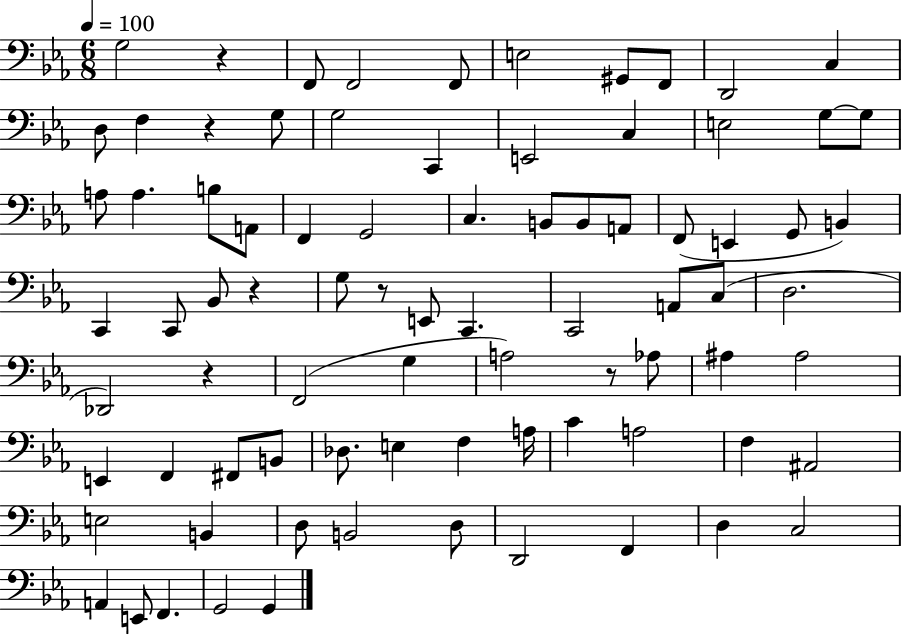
X:1
T:
M:6/8
L:1/8
Q:1/4=100
K:Eb clef=bass
G,4 z2 | F,, F,,4 F,, | =E,4 ^G,, F,, | D,,4 C,2 |
D, F,2 z2 G, | G,4 C,,2 | =E,,4 C,2 | =E,4 G,- G, |
=A, =A,3 =B, =A,, | F,,2 G,,4 | C,3 =B,, =B,, =A,, | (F,, =E,,2 G,, =B,,2) |
C,,2 C,, B,, z2 | G, z =E,, C,,3 | C,,4 =A,, (C, | D,6 |
_D,,4) z2 | (F,,4 G,2 | =A,4) z _A, | ^A,2 ^A,4 |
=E,,2 F,,2 ^F,, =B,, | _D,3/2 =E,2 F,2 =A,/2 | C2 =A,4 | F,2 ^A,,4 |
=E,4 =B,,2 | D, =B,,4 D, | D,,4 F,,2 | D,2 C,4 |
=A,,2 =E,, F,,3 | G,,4 G,,2 |]